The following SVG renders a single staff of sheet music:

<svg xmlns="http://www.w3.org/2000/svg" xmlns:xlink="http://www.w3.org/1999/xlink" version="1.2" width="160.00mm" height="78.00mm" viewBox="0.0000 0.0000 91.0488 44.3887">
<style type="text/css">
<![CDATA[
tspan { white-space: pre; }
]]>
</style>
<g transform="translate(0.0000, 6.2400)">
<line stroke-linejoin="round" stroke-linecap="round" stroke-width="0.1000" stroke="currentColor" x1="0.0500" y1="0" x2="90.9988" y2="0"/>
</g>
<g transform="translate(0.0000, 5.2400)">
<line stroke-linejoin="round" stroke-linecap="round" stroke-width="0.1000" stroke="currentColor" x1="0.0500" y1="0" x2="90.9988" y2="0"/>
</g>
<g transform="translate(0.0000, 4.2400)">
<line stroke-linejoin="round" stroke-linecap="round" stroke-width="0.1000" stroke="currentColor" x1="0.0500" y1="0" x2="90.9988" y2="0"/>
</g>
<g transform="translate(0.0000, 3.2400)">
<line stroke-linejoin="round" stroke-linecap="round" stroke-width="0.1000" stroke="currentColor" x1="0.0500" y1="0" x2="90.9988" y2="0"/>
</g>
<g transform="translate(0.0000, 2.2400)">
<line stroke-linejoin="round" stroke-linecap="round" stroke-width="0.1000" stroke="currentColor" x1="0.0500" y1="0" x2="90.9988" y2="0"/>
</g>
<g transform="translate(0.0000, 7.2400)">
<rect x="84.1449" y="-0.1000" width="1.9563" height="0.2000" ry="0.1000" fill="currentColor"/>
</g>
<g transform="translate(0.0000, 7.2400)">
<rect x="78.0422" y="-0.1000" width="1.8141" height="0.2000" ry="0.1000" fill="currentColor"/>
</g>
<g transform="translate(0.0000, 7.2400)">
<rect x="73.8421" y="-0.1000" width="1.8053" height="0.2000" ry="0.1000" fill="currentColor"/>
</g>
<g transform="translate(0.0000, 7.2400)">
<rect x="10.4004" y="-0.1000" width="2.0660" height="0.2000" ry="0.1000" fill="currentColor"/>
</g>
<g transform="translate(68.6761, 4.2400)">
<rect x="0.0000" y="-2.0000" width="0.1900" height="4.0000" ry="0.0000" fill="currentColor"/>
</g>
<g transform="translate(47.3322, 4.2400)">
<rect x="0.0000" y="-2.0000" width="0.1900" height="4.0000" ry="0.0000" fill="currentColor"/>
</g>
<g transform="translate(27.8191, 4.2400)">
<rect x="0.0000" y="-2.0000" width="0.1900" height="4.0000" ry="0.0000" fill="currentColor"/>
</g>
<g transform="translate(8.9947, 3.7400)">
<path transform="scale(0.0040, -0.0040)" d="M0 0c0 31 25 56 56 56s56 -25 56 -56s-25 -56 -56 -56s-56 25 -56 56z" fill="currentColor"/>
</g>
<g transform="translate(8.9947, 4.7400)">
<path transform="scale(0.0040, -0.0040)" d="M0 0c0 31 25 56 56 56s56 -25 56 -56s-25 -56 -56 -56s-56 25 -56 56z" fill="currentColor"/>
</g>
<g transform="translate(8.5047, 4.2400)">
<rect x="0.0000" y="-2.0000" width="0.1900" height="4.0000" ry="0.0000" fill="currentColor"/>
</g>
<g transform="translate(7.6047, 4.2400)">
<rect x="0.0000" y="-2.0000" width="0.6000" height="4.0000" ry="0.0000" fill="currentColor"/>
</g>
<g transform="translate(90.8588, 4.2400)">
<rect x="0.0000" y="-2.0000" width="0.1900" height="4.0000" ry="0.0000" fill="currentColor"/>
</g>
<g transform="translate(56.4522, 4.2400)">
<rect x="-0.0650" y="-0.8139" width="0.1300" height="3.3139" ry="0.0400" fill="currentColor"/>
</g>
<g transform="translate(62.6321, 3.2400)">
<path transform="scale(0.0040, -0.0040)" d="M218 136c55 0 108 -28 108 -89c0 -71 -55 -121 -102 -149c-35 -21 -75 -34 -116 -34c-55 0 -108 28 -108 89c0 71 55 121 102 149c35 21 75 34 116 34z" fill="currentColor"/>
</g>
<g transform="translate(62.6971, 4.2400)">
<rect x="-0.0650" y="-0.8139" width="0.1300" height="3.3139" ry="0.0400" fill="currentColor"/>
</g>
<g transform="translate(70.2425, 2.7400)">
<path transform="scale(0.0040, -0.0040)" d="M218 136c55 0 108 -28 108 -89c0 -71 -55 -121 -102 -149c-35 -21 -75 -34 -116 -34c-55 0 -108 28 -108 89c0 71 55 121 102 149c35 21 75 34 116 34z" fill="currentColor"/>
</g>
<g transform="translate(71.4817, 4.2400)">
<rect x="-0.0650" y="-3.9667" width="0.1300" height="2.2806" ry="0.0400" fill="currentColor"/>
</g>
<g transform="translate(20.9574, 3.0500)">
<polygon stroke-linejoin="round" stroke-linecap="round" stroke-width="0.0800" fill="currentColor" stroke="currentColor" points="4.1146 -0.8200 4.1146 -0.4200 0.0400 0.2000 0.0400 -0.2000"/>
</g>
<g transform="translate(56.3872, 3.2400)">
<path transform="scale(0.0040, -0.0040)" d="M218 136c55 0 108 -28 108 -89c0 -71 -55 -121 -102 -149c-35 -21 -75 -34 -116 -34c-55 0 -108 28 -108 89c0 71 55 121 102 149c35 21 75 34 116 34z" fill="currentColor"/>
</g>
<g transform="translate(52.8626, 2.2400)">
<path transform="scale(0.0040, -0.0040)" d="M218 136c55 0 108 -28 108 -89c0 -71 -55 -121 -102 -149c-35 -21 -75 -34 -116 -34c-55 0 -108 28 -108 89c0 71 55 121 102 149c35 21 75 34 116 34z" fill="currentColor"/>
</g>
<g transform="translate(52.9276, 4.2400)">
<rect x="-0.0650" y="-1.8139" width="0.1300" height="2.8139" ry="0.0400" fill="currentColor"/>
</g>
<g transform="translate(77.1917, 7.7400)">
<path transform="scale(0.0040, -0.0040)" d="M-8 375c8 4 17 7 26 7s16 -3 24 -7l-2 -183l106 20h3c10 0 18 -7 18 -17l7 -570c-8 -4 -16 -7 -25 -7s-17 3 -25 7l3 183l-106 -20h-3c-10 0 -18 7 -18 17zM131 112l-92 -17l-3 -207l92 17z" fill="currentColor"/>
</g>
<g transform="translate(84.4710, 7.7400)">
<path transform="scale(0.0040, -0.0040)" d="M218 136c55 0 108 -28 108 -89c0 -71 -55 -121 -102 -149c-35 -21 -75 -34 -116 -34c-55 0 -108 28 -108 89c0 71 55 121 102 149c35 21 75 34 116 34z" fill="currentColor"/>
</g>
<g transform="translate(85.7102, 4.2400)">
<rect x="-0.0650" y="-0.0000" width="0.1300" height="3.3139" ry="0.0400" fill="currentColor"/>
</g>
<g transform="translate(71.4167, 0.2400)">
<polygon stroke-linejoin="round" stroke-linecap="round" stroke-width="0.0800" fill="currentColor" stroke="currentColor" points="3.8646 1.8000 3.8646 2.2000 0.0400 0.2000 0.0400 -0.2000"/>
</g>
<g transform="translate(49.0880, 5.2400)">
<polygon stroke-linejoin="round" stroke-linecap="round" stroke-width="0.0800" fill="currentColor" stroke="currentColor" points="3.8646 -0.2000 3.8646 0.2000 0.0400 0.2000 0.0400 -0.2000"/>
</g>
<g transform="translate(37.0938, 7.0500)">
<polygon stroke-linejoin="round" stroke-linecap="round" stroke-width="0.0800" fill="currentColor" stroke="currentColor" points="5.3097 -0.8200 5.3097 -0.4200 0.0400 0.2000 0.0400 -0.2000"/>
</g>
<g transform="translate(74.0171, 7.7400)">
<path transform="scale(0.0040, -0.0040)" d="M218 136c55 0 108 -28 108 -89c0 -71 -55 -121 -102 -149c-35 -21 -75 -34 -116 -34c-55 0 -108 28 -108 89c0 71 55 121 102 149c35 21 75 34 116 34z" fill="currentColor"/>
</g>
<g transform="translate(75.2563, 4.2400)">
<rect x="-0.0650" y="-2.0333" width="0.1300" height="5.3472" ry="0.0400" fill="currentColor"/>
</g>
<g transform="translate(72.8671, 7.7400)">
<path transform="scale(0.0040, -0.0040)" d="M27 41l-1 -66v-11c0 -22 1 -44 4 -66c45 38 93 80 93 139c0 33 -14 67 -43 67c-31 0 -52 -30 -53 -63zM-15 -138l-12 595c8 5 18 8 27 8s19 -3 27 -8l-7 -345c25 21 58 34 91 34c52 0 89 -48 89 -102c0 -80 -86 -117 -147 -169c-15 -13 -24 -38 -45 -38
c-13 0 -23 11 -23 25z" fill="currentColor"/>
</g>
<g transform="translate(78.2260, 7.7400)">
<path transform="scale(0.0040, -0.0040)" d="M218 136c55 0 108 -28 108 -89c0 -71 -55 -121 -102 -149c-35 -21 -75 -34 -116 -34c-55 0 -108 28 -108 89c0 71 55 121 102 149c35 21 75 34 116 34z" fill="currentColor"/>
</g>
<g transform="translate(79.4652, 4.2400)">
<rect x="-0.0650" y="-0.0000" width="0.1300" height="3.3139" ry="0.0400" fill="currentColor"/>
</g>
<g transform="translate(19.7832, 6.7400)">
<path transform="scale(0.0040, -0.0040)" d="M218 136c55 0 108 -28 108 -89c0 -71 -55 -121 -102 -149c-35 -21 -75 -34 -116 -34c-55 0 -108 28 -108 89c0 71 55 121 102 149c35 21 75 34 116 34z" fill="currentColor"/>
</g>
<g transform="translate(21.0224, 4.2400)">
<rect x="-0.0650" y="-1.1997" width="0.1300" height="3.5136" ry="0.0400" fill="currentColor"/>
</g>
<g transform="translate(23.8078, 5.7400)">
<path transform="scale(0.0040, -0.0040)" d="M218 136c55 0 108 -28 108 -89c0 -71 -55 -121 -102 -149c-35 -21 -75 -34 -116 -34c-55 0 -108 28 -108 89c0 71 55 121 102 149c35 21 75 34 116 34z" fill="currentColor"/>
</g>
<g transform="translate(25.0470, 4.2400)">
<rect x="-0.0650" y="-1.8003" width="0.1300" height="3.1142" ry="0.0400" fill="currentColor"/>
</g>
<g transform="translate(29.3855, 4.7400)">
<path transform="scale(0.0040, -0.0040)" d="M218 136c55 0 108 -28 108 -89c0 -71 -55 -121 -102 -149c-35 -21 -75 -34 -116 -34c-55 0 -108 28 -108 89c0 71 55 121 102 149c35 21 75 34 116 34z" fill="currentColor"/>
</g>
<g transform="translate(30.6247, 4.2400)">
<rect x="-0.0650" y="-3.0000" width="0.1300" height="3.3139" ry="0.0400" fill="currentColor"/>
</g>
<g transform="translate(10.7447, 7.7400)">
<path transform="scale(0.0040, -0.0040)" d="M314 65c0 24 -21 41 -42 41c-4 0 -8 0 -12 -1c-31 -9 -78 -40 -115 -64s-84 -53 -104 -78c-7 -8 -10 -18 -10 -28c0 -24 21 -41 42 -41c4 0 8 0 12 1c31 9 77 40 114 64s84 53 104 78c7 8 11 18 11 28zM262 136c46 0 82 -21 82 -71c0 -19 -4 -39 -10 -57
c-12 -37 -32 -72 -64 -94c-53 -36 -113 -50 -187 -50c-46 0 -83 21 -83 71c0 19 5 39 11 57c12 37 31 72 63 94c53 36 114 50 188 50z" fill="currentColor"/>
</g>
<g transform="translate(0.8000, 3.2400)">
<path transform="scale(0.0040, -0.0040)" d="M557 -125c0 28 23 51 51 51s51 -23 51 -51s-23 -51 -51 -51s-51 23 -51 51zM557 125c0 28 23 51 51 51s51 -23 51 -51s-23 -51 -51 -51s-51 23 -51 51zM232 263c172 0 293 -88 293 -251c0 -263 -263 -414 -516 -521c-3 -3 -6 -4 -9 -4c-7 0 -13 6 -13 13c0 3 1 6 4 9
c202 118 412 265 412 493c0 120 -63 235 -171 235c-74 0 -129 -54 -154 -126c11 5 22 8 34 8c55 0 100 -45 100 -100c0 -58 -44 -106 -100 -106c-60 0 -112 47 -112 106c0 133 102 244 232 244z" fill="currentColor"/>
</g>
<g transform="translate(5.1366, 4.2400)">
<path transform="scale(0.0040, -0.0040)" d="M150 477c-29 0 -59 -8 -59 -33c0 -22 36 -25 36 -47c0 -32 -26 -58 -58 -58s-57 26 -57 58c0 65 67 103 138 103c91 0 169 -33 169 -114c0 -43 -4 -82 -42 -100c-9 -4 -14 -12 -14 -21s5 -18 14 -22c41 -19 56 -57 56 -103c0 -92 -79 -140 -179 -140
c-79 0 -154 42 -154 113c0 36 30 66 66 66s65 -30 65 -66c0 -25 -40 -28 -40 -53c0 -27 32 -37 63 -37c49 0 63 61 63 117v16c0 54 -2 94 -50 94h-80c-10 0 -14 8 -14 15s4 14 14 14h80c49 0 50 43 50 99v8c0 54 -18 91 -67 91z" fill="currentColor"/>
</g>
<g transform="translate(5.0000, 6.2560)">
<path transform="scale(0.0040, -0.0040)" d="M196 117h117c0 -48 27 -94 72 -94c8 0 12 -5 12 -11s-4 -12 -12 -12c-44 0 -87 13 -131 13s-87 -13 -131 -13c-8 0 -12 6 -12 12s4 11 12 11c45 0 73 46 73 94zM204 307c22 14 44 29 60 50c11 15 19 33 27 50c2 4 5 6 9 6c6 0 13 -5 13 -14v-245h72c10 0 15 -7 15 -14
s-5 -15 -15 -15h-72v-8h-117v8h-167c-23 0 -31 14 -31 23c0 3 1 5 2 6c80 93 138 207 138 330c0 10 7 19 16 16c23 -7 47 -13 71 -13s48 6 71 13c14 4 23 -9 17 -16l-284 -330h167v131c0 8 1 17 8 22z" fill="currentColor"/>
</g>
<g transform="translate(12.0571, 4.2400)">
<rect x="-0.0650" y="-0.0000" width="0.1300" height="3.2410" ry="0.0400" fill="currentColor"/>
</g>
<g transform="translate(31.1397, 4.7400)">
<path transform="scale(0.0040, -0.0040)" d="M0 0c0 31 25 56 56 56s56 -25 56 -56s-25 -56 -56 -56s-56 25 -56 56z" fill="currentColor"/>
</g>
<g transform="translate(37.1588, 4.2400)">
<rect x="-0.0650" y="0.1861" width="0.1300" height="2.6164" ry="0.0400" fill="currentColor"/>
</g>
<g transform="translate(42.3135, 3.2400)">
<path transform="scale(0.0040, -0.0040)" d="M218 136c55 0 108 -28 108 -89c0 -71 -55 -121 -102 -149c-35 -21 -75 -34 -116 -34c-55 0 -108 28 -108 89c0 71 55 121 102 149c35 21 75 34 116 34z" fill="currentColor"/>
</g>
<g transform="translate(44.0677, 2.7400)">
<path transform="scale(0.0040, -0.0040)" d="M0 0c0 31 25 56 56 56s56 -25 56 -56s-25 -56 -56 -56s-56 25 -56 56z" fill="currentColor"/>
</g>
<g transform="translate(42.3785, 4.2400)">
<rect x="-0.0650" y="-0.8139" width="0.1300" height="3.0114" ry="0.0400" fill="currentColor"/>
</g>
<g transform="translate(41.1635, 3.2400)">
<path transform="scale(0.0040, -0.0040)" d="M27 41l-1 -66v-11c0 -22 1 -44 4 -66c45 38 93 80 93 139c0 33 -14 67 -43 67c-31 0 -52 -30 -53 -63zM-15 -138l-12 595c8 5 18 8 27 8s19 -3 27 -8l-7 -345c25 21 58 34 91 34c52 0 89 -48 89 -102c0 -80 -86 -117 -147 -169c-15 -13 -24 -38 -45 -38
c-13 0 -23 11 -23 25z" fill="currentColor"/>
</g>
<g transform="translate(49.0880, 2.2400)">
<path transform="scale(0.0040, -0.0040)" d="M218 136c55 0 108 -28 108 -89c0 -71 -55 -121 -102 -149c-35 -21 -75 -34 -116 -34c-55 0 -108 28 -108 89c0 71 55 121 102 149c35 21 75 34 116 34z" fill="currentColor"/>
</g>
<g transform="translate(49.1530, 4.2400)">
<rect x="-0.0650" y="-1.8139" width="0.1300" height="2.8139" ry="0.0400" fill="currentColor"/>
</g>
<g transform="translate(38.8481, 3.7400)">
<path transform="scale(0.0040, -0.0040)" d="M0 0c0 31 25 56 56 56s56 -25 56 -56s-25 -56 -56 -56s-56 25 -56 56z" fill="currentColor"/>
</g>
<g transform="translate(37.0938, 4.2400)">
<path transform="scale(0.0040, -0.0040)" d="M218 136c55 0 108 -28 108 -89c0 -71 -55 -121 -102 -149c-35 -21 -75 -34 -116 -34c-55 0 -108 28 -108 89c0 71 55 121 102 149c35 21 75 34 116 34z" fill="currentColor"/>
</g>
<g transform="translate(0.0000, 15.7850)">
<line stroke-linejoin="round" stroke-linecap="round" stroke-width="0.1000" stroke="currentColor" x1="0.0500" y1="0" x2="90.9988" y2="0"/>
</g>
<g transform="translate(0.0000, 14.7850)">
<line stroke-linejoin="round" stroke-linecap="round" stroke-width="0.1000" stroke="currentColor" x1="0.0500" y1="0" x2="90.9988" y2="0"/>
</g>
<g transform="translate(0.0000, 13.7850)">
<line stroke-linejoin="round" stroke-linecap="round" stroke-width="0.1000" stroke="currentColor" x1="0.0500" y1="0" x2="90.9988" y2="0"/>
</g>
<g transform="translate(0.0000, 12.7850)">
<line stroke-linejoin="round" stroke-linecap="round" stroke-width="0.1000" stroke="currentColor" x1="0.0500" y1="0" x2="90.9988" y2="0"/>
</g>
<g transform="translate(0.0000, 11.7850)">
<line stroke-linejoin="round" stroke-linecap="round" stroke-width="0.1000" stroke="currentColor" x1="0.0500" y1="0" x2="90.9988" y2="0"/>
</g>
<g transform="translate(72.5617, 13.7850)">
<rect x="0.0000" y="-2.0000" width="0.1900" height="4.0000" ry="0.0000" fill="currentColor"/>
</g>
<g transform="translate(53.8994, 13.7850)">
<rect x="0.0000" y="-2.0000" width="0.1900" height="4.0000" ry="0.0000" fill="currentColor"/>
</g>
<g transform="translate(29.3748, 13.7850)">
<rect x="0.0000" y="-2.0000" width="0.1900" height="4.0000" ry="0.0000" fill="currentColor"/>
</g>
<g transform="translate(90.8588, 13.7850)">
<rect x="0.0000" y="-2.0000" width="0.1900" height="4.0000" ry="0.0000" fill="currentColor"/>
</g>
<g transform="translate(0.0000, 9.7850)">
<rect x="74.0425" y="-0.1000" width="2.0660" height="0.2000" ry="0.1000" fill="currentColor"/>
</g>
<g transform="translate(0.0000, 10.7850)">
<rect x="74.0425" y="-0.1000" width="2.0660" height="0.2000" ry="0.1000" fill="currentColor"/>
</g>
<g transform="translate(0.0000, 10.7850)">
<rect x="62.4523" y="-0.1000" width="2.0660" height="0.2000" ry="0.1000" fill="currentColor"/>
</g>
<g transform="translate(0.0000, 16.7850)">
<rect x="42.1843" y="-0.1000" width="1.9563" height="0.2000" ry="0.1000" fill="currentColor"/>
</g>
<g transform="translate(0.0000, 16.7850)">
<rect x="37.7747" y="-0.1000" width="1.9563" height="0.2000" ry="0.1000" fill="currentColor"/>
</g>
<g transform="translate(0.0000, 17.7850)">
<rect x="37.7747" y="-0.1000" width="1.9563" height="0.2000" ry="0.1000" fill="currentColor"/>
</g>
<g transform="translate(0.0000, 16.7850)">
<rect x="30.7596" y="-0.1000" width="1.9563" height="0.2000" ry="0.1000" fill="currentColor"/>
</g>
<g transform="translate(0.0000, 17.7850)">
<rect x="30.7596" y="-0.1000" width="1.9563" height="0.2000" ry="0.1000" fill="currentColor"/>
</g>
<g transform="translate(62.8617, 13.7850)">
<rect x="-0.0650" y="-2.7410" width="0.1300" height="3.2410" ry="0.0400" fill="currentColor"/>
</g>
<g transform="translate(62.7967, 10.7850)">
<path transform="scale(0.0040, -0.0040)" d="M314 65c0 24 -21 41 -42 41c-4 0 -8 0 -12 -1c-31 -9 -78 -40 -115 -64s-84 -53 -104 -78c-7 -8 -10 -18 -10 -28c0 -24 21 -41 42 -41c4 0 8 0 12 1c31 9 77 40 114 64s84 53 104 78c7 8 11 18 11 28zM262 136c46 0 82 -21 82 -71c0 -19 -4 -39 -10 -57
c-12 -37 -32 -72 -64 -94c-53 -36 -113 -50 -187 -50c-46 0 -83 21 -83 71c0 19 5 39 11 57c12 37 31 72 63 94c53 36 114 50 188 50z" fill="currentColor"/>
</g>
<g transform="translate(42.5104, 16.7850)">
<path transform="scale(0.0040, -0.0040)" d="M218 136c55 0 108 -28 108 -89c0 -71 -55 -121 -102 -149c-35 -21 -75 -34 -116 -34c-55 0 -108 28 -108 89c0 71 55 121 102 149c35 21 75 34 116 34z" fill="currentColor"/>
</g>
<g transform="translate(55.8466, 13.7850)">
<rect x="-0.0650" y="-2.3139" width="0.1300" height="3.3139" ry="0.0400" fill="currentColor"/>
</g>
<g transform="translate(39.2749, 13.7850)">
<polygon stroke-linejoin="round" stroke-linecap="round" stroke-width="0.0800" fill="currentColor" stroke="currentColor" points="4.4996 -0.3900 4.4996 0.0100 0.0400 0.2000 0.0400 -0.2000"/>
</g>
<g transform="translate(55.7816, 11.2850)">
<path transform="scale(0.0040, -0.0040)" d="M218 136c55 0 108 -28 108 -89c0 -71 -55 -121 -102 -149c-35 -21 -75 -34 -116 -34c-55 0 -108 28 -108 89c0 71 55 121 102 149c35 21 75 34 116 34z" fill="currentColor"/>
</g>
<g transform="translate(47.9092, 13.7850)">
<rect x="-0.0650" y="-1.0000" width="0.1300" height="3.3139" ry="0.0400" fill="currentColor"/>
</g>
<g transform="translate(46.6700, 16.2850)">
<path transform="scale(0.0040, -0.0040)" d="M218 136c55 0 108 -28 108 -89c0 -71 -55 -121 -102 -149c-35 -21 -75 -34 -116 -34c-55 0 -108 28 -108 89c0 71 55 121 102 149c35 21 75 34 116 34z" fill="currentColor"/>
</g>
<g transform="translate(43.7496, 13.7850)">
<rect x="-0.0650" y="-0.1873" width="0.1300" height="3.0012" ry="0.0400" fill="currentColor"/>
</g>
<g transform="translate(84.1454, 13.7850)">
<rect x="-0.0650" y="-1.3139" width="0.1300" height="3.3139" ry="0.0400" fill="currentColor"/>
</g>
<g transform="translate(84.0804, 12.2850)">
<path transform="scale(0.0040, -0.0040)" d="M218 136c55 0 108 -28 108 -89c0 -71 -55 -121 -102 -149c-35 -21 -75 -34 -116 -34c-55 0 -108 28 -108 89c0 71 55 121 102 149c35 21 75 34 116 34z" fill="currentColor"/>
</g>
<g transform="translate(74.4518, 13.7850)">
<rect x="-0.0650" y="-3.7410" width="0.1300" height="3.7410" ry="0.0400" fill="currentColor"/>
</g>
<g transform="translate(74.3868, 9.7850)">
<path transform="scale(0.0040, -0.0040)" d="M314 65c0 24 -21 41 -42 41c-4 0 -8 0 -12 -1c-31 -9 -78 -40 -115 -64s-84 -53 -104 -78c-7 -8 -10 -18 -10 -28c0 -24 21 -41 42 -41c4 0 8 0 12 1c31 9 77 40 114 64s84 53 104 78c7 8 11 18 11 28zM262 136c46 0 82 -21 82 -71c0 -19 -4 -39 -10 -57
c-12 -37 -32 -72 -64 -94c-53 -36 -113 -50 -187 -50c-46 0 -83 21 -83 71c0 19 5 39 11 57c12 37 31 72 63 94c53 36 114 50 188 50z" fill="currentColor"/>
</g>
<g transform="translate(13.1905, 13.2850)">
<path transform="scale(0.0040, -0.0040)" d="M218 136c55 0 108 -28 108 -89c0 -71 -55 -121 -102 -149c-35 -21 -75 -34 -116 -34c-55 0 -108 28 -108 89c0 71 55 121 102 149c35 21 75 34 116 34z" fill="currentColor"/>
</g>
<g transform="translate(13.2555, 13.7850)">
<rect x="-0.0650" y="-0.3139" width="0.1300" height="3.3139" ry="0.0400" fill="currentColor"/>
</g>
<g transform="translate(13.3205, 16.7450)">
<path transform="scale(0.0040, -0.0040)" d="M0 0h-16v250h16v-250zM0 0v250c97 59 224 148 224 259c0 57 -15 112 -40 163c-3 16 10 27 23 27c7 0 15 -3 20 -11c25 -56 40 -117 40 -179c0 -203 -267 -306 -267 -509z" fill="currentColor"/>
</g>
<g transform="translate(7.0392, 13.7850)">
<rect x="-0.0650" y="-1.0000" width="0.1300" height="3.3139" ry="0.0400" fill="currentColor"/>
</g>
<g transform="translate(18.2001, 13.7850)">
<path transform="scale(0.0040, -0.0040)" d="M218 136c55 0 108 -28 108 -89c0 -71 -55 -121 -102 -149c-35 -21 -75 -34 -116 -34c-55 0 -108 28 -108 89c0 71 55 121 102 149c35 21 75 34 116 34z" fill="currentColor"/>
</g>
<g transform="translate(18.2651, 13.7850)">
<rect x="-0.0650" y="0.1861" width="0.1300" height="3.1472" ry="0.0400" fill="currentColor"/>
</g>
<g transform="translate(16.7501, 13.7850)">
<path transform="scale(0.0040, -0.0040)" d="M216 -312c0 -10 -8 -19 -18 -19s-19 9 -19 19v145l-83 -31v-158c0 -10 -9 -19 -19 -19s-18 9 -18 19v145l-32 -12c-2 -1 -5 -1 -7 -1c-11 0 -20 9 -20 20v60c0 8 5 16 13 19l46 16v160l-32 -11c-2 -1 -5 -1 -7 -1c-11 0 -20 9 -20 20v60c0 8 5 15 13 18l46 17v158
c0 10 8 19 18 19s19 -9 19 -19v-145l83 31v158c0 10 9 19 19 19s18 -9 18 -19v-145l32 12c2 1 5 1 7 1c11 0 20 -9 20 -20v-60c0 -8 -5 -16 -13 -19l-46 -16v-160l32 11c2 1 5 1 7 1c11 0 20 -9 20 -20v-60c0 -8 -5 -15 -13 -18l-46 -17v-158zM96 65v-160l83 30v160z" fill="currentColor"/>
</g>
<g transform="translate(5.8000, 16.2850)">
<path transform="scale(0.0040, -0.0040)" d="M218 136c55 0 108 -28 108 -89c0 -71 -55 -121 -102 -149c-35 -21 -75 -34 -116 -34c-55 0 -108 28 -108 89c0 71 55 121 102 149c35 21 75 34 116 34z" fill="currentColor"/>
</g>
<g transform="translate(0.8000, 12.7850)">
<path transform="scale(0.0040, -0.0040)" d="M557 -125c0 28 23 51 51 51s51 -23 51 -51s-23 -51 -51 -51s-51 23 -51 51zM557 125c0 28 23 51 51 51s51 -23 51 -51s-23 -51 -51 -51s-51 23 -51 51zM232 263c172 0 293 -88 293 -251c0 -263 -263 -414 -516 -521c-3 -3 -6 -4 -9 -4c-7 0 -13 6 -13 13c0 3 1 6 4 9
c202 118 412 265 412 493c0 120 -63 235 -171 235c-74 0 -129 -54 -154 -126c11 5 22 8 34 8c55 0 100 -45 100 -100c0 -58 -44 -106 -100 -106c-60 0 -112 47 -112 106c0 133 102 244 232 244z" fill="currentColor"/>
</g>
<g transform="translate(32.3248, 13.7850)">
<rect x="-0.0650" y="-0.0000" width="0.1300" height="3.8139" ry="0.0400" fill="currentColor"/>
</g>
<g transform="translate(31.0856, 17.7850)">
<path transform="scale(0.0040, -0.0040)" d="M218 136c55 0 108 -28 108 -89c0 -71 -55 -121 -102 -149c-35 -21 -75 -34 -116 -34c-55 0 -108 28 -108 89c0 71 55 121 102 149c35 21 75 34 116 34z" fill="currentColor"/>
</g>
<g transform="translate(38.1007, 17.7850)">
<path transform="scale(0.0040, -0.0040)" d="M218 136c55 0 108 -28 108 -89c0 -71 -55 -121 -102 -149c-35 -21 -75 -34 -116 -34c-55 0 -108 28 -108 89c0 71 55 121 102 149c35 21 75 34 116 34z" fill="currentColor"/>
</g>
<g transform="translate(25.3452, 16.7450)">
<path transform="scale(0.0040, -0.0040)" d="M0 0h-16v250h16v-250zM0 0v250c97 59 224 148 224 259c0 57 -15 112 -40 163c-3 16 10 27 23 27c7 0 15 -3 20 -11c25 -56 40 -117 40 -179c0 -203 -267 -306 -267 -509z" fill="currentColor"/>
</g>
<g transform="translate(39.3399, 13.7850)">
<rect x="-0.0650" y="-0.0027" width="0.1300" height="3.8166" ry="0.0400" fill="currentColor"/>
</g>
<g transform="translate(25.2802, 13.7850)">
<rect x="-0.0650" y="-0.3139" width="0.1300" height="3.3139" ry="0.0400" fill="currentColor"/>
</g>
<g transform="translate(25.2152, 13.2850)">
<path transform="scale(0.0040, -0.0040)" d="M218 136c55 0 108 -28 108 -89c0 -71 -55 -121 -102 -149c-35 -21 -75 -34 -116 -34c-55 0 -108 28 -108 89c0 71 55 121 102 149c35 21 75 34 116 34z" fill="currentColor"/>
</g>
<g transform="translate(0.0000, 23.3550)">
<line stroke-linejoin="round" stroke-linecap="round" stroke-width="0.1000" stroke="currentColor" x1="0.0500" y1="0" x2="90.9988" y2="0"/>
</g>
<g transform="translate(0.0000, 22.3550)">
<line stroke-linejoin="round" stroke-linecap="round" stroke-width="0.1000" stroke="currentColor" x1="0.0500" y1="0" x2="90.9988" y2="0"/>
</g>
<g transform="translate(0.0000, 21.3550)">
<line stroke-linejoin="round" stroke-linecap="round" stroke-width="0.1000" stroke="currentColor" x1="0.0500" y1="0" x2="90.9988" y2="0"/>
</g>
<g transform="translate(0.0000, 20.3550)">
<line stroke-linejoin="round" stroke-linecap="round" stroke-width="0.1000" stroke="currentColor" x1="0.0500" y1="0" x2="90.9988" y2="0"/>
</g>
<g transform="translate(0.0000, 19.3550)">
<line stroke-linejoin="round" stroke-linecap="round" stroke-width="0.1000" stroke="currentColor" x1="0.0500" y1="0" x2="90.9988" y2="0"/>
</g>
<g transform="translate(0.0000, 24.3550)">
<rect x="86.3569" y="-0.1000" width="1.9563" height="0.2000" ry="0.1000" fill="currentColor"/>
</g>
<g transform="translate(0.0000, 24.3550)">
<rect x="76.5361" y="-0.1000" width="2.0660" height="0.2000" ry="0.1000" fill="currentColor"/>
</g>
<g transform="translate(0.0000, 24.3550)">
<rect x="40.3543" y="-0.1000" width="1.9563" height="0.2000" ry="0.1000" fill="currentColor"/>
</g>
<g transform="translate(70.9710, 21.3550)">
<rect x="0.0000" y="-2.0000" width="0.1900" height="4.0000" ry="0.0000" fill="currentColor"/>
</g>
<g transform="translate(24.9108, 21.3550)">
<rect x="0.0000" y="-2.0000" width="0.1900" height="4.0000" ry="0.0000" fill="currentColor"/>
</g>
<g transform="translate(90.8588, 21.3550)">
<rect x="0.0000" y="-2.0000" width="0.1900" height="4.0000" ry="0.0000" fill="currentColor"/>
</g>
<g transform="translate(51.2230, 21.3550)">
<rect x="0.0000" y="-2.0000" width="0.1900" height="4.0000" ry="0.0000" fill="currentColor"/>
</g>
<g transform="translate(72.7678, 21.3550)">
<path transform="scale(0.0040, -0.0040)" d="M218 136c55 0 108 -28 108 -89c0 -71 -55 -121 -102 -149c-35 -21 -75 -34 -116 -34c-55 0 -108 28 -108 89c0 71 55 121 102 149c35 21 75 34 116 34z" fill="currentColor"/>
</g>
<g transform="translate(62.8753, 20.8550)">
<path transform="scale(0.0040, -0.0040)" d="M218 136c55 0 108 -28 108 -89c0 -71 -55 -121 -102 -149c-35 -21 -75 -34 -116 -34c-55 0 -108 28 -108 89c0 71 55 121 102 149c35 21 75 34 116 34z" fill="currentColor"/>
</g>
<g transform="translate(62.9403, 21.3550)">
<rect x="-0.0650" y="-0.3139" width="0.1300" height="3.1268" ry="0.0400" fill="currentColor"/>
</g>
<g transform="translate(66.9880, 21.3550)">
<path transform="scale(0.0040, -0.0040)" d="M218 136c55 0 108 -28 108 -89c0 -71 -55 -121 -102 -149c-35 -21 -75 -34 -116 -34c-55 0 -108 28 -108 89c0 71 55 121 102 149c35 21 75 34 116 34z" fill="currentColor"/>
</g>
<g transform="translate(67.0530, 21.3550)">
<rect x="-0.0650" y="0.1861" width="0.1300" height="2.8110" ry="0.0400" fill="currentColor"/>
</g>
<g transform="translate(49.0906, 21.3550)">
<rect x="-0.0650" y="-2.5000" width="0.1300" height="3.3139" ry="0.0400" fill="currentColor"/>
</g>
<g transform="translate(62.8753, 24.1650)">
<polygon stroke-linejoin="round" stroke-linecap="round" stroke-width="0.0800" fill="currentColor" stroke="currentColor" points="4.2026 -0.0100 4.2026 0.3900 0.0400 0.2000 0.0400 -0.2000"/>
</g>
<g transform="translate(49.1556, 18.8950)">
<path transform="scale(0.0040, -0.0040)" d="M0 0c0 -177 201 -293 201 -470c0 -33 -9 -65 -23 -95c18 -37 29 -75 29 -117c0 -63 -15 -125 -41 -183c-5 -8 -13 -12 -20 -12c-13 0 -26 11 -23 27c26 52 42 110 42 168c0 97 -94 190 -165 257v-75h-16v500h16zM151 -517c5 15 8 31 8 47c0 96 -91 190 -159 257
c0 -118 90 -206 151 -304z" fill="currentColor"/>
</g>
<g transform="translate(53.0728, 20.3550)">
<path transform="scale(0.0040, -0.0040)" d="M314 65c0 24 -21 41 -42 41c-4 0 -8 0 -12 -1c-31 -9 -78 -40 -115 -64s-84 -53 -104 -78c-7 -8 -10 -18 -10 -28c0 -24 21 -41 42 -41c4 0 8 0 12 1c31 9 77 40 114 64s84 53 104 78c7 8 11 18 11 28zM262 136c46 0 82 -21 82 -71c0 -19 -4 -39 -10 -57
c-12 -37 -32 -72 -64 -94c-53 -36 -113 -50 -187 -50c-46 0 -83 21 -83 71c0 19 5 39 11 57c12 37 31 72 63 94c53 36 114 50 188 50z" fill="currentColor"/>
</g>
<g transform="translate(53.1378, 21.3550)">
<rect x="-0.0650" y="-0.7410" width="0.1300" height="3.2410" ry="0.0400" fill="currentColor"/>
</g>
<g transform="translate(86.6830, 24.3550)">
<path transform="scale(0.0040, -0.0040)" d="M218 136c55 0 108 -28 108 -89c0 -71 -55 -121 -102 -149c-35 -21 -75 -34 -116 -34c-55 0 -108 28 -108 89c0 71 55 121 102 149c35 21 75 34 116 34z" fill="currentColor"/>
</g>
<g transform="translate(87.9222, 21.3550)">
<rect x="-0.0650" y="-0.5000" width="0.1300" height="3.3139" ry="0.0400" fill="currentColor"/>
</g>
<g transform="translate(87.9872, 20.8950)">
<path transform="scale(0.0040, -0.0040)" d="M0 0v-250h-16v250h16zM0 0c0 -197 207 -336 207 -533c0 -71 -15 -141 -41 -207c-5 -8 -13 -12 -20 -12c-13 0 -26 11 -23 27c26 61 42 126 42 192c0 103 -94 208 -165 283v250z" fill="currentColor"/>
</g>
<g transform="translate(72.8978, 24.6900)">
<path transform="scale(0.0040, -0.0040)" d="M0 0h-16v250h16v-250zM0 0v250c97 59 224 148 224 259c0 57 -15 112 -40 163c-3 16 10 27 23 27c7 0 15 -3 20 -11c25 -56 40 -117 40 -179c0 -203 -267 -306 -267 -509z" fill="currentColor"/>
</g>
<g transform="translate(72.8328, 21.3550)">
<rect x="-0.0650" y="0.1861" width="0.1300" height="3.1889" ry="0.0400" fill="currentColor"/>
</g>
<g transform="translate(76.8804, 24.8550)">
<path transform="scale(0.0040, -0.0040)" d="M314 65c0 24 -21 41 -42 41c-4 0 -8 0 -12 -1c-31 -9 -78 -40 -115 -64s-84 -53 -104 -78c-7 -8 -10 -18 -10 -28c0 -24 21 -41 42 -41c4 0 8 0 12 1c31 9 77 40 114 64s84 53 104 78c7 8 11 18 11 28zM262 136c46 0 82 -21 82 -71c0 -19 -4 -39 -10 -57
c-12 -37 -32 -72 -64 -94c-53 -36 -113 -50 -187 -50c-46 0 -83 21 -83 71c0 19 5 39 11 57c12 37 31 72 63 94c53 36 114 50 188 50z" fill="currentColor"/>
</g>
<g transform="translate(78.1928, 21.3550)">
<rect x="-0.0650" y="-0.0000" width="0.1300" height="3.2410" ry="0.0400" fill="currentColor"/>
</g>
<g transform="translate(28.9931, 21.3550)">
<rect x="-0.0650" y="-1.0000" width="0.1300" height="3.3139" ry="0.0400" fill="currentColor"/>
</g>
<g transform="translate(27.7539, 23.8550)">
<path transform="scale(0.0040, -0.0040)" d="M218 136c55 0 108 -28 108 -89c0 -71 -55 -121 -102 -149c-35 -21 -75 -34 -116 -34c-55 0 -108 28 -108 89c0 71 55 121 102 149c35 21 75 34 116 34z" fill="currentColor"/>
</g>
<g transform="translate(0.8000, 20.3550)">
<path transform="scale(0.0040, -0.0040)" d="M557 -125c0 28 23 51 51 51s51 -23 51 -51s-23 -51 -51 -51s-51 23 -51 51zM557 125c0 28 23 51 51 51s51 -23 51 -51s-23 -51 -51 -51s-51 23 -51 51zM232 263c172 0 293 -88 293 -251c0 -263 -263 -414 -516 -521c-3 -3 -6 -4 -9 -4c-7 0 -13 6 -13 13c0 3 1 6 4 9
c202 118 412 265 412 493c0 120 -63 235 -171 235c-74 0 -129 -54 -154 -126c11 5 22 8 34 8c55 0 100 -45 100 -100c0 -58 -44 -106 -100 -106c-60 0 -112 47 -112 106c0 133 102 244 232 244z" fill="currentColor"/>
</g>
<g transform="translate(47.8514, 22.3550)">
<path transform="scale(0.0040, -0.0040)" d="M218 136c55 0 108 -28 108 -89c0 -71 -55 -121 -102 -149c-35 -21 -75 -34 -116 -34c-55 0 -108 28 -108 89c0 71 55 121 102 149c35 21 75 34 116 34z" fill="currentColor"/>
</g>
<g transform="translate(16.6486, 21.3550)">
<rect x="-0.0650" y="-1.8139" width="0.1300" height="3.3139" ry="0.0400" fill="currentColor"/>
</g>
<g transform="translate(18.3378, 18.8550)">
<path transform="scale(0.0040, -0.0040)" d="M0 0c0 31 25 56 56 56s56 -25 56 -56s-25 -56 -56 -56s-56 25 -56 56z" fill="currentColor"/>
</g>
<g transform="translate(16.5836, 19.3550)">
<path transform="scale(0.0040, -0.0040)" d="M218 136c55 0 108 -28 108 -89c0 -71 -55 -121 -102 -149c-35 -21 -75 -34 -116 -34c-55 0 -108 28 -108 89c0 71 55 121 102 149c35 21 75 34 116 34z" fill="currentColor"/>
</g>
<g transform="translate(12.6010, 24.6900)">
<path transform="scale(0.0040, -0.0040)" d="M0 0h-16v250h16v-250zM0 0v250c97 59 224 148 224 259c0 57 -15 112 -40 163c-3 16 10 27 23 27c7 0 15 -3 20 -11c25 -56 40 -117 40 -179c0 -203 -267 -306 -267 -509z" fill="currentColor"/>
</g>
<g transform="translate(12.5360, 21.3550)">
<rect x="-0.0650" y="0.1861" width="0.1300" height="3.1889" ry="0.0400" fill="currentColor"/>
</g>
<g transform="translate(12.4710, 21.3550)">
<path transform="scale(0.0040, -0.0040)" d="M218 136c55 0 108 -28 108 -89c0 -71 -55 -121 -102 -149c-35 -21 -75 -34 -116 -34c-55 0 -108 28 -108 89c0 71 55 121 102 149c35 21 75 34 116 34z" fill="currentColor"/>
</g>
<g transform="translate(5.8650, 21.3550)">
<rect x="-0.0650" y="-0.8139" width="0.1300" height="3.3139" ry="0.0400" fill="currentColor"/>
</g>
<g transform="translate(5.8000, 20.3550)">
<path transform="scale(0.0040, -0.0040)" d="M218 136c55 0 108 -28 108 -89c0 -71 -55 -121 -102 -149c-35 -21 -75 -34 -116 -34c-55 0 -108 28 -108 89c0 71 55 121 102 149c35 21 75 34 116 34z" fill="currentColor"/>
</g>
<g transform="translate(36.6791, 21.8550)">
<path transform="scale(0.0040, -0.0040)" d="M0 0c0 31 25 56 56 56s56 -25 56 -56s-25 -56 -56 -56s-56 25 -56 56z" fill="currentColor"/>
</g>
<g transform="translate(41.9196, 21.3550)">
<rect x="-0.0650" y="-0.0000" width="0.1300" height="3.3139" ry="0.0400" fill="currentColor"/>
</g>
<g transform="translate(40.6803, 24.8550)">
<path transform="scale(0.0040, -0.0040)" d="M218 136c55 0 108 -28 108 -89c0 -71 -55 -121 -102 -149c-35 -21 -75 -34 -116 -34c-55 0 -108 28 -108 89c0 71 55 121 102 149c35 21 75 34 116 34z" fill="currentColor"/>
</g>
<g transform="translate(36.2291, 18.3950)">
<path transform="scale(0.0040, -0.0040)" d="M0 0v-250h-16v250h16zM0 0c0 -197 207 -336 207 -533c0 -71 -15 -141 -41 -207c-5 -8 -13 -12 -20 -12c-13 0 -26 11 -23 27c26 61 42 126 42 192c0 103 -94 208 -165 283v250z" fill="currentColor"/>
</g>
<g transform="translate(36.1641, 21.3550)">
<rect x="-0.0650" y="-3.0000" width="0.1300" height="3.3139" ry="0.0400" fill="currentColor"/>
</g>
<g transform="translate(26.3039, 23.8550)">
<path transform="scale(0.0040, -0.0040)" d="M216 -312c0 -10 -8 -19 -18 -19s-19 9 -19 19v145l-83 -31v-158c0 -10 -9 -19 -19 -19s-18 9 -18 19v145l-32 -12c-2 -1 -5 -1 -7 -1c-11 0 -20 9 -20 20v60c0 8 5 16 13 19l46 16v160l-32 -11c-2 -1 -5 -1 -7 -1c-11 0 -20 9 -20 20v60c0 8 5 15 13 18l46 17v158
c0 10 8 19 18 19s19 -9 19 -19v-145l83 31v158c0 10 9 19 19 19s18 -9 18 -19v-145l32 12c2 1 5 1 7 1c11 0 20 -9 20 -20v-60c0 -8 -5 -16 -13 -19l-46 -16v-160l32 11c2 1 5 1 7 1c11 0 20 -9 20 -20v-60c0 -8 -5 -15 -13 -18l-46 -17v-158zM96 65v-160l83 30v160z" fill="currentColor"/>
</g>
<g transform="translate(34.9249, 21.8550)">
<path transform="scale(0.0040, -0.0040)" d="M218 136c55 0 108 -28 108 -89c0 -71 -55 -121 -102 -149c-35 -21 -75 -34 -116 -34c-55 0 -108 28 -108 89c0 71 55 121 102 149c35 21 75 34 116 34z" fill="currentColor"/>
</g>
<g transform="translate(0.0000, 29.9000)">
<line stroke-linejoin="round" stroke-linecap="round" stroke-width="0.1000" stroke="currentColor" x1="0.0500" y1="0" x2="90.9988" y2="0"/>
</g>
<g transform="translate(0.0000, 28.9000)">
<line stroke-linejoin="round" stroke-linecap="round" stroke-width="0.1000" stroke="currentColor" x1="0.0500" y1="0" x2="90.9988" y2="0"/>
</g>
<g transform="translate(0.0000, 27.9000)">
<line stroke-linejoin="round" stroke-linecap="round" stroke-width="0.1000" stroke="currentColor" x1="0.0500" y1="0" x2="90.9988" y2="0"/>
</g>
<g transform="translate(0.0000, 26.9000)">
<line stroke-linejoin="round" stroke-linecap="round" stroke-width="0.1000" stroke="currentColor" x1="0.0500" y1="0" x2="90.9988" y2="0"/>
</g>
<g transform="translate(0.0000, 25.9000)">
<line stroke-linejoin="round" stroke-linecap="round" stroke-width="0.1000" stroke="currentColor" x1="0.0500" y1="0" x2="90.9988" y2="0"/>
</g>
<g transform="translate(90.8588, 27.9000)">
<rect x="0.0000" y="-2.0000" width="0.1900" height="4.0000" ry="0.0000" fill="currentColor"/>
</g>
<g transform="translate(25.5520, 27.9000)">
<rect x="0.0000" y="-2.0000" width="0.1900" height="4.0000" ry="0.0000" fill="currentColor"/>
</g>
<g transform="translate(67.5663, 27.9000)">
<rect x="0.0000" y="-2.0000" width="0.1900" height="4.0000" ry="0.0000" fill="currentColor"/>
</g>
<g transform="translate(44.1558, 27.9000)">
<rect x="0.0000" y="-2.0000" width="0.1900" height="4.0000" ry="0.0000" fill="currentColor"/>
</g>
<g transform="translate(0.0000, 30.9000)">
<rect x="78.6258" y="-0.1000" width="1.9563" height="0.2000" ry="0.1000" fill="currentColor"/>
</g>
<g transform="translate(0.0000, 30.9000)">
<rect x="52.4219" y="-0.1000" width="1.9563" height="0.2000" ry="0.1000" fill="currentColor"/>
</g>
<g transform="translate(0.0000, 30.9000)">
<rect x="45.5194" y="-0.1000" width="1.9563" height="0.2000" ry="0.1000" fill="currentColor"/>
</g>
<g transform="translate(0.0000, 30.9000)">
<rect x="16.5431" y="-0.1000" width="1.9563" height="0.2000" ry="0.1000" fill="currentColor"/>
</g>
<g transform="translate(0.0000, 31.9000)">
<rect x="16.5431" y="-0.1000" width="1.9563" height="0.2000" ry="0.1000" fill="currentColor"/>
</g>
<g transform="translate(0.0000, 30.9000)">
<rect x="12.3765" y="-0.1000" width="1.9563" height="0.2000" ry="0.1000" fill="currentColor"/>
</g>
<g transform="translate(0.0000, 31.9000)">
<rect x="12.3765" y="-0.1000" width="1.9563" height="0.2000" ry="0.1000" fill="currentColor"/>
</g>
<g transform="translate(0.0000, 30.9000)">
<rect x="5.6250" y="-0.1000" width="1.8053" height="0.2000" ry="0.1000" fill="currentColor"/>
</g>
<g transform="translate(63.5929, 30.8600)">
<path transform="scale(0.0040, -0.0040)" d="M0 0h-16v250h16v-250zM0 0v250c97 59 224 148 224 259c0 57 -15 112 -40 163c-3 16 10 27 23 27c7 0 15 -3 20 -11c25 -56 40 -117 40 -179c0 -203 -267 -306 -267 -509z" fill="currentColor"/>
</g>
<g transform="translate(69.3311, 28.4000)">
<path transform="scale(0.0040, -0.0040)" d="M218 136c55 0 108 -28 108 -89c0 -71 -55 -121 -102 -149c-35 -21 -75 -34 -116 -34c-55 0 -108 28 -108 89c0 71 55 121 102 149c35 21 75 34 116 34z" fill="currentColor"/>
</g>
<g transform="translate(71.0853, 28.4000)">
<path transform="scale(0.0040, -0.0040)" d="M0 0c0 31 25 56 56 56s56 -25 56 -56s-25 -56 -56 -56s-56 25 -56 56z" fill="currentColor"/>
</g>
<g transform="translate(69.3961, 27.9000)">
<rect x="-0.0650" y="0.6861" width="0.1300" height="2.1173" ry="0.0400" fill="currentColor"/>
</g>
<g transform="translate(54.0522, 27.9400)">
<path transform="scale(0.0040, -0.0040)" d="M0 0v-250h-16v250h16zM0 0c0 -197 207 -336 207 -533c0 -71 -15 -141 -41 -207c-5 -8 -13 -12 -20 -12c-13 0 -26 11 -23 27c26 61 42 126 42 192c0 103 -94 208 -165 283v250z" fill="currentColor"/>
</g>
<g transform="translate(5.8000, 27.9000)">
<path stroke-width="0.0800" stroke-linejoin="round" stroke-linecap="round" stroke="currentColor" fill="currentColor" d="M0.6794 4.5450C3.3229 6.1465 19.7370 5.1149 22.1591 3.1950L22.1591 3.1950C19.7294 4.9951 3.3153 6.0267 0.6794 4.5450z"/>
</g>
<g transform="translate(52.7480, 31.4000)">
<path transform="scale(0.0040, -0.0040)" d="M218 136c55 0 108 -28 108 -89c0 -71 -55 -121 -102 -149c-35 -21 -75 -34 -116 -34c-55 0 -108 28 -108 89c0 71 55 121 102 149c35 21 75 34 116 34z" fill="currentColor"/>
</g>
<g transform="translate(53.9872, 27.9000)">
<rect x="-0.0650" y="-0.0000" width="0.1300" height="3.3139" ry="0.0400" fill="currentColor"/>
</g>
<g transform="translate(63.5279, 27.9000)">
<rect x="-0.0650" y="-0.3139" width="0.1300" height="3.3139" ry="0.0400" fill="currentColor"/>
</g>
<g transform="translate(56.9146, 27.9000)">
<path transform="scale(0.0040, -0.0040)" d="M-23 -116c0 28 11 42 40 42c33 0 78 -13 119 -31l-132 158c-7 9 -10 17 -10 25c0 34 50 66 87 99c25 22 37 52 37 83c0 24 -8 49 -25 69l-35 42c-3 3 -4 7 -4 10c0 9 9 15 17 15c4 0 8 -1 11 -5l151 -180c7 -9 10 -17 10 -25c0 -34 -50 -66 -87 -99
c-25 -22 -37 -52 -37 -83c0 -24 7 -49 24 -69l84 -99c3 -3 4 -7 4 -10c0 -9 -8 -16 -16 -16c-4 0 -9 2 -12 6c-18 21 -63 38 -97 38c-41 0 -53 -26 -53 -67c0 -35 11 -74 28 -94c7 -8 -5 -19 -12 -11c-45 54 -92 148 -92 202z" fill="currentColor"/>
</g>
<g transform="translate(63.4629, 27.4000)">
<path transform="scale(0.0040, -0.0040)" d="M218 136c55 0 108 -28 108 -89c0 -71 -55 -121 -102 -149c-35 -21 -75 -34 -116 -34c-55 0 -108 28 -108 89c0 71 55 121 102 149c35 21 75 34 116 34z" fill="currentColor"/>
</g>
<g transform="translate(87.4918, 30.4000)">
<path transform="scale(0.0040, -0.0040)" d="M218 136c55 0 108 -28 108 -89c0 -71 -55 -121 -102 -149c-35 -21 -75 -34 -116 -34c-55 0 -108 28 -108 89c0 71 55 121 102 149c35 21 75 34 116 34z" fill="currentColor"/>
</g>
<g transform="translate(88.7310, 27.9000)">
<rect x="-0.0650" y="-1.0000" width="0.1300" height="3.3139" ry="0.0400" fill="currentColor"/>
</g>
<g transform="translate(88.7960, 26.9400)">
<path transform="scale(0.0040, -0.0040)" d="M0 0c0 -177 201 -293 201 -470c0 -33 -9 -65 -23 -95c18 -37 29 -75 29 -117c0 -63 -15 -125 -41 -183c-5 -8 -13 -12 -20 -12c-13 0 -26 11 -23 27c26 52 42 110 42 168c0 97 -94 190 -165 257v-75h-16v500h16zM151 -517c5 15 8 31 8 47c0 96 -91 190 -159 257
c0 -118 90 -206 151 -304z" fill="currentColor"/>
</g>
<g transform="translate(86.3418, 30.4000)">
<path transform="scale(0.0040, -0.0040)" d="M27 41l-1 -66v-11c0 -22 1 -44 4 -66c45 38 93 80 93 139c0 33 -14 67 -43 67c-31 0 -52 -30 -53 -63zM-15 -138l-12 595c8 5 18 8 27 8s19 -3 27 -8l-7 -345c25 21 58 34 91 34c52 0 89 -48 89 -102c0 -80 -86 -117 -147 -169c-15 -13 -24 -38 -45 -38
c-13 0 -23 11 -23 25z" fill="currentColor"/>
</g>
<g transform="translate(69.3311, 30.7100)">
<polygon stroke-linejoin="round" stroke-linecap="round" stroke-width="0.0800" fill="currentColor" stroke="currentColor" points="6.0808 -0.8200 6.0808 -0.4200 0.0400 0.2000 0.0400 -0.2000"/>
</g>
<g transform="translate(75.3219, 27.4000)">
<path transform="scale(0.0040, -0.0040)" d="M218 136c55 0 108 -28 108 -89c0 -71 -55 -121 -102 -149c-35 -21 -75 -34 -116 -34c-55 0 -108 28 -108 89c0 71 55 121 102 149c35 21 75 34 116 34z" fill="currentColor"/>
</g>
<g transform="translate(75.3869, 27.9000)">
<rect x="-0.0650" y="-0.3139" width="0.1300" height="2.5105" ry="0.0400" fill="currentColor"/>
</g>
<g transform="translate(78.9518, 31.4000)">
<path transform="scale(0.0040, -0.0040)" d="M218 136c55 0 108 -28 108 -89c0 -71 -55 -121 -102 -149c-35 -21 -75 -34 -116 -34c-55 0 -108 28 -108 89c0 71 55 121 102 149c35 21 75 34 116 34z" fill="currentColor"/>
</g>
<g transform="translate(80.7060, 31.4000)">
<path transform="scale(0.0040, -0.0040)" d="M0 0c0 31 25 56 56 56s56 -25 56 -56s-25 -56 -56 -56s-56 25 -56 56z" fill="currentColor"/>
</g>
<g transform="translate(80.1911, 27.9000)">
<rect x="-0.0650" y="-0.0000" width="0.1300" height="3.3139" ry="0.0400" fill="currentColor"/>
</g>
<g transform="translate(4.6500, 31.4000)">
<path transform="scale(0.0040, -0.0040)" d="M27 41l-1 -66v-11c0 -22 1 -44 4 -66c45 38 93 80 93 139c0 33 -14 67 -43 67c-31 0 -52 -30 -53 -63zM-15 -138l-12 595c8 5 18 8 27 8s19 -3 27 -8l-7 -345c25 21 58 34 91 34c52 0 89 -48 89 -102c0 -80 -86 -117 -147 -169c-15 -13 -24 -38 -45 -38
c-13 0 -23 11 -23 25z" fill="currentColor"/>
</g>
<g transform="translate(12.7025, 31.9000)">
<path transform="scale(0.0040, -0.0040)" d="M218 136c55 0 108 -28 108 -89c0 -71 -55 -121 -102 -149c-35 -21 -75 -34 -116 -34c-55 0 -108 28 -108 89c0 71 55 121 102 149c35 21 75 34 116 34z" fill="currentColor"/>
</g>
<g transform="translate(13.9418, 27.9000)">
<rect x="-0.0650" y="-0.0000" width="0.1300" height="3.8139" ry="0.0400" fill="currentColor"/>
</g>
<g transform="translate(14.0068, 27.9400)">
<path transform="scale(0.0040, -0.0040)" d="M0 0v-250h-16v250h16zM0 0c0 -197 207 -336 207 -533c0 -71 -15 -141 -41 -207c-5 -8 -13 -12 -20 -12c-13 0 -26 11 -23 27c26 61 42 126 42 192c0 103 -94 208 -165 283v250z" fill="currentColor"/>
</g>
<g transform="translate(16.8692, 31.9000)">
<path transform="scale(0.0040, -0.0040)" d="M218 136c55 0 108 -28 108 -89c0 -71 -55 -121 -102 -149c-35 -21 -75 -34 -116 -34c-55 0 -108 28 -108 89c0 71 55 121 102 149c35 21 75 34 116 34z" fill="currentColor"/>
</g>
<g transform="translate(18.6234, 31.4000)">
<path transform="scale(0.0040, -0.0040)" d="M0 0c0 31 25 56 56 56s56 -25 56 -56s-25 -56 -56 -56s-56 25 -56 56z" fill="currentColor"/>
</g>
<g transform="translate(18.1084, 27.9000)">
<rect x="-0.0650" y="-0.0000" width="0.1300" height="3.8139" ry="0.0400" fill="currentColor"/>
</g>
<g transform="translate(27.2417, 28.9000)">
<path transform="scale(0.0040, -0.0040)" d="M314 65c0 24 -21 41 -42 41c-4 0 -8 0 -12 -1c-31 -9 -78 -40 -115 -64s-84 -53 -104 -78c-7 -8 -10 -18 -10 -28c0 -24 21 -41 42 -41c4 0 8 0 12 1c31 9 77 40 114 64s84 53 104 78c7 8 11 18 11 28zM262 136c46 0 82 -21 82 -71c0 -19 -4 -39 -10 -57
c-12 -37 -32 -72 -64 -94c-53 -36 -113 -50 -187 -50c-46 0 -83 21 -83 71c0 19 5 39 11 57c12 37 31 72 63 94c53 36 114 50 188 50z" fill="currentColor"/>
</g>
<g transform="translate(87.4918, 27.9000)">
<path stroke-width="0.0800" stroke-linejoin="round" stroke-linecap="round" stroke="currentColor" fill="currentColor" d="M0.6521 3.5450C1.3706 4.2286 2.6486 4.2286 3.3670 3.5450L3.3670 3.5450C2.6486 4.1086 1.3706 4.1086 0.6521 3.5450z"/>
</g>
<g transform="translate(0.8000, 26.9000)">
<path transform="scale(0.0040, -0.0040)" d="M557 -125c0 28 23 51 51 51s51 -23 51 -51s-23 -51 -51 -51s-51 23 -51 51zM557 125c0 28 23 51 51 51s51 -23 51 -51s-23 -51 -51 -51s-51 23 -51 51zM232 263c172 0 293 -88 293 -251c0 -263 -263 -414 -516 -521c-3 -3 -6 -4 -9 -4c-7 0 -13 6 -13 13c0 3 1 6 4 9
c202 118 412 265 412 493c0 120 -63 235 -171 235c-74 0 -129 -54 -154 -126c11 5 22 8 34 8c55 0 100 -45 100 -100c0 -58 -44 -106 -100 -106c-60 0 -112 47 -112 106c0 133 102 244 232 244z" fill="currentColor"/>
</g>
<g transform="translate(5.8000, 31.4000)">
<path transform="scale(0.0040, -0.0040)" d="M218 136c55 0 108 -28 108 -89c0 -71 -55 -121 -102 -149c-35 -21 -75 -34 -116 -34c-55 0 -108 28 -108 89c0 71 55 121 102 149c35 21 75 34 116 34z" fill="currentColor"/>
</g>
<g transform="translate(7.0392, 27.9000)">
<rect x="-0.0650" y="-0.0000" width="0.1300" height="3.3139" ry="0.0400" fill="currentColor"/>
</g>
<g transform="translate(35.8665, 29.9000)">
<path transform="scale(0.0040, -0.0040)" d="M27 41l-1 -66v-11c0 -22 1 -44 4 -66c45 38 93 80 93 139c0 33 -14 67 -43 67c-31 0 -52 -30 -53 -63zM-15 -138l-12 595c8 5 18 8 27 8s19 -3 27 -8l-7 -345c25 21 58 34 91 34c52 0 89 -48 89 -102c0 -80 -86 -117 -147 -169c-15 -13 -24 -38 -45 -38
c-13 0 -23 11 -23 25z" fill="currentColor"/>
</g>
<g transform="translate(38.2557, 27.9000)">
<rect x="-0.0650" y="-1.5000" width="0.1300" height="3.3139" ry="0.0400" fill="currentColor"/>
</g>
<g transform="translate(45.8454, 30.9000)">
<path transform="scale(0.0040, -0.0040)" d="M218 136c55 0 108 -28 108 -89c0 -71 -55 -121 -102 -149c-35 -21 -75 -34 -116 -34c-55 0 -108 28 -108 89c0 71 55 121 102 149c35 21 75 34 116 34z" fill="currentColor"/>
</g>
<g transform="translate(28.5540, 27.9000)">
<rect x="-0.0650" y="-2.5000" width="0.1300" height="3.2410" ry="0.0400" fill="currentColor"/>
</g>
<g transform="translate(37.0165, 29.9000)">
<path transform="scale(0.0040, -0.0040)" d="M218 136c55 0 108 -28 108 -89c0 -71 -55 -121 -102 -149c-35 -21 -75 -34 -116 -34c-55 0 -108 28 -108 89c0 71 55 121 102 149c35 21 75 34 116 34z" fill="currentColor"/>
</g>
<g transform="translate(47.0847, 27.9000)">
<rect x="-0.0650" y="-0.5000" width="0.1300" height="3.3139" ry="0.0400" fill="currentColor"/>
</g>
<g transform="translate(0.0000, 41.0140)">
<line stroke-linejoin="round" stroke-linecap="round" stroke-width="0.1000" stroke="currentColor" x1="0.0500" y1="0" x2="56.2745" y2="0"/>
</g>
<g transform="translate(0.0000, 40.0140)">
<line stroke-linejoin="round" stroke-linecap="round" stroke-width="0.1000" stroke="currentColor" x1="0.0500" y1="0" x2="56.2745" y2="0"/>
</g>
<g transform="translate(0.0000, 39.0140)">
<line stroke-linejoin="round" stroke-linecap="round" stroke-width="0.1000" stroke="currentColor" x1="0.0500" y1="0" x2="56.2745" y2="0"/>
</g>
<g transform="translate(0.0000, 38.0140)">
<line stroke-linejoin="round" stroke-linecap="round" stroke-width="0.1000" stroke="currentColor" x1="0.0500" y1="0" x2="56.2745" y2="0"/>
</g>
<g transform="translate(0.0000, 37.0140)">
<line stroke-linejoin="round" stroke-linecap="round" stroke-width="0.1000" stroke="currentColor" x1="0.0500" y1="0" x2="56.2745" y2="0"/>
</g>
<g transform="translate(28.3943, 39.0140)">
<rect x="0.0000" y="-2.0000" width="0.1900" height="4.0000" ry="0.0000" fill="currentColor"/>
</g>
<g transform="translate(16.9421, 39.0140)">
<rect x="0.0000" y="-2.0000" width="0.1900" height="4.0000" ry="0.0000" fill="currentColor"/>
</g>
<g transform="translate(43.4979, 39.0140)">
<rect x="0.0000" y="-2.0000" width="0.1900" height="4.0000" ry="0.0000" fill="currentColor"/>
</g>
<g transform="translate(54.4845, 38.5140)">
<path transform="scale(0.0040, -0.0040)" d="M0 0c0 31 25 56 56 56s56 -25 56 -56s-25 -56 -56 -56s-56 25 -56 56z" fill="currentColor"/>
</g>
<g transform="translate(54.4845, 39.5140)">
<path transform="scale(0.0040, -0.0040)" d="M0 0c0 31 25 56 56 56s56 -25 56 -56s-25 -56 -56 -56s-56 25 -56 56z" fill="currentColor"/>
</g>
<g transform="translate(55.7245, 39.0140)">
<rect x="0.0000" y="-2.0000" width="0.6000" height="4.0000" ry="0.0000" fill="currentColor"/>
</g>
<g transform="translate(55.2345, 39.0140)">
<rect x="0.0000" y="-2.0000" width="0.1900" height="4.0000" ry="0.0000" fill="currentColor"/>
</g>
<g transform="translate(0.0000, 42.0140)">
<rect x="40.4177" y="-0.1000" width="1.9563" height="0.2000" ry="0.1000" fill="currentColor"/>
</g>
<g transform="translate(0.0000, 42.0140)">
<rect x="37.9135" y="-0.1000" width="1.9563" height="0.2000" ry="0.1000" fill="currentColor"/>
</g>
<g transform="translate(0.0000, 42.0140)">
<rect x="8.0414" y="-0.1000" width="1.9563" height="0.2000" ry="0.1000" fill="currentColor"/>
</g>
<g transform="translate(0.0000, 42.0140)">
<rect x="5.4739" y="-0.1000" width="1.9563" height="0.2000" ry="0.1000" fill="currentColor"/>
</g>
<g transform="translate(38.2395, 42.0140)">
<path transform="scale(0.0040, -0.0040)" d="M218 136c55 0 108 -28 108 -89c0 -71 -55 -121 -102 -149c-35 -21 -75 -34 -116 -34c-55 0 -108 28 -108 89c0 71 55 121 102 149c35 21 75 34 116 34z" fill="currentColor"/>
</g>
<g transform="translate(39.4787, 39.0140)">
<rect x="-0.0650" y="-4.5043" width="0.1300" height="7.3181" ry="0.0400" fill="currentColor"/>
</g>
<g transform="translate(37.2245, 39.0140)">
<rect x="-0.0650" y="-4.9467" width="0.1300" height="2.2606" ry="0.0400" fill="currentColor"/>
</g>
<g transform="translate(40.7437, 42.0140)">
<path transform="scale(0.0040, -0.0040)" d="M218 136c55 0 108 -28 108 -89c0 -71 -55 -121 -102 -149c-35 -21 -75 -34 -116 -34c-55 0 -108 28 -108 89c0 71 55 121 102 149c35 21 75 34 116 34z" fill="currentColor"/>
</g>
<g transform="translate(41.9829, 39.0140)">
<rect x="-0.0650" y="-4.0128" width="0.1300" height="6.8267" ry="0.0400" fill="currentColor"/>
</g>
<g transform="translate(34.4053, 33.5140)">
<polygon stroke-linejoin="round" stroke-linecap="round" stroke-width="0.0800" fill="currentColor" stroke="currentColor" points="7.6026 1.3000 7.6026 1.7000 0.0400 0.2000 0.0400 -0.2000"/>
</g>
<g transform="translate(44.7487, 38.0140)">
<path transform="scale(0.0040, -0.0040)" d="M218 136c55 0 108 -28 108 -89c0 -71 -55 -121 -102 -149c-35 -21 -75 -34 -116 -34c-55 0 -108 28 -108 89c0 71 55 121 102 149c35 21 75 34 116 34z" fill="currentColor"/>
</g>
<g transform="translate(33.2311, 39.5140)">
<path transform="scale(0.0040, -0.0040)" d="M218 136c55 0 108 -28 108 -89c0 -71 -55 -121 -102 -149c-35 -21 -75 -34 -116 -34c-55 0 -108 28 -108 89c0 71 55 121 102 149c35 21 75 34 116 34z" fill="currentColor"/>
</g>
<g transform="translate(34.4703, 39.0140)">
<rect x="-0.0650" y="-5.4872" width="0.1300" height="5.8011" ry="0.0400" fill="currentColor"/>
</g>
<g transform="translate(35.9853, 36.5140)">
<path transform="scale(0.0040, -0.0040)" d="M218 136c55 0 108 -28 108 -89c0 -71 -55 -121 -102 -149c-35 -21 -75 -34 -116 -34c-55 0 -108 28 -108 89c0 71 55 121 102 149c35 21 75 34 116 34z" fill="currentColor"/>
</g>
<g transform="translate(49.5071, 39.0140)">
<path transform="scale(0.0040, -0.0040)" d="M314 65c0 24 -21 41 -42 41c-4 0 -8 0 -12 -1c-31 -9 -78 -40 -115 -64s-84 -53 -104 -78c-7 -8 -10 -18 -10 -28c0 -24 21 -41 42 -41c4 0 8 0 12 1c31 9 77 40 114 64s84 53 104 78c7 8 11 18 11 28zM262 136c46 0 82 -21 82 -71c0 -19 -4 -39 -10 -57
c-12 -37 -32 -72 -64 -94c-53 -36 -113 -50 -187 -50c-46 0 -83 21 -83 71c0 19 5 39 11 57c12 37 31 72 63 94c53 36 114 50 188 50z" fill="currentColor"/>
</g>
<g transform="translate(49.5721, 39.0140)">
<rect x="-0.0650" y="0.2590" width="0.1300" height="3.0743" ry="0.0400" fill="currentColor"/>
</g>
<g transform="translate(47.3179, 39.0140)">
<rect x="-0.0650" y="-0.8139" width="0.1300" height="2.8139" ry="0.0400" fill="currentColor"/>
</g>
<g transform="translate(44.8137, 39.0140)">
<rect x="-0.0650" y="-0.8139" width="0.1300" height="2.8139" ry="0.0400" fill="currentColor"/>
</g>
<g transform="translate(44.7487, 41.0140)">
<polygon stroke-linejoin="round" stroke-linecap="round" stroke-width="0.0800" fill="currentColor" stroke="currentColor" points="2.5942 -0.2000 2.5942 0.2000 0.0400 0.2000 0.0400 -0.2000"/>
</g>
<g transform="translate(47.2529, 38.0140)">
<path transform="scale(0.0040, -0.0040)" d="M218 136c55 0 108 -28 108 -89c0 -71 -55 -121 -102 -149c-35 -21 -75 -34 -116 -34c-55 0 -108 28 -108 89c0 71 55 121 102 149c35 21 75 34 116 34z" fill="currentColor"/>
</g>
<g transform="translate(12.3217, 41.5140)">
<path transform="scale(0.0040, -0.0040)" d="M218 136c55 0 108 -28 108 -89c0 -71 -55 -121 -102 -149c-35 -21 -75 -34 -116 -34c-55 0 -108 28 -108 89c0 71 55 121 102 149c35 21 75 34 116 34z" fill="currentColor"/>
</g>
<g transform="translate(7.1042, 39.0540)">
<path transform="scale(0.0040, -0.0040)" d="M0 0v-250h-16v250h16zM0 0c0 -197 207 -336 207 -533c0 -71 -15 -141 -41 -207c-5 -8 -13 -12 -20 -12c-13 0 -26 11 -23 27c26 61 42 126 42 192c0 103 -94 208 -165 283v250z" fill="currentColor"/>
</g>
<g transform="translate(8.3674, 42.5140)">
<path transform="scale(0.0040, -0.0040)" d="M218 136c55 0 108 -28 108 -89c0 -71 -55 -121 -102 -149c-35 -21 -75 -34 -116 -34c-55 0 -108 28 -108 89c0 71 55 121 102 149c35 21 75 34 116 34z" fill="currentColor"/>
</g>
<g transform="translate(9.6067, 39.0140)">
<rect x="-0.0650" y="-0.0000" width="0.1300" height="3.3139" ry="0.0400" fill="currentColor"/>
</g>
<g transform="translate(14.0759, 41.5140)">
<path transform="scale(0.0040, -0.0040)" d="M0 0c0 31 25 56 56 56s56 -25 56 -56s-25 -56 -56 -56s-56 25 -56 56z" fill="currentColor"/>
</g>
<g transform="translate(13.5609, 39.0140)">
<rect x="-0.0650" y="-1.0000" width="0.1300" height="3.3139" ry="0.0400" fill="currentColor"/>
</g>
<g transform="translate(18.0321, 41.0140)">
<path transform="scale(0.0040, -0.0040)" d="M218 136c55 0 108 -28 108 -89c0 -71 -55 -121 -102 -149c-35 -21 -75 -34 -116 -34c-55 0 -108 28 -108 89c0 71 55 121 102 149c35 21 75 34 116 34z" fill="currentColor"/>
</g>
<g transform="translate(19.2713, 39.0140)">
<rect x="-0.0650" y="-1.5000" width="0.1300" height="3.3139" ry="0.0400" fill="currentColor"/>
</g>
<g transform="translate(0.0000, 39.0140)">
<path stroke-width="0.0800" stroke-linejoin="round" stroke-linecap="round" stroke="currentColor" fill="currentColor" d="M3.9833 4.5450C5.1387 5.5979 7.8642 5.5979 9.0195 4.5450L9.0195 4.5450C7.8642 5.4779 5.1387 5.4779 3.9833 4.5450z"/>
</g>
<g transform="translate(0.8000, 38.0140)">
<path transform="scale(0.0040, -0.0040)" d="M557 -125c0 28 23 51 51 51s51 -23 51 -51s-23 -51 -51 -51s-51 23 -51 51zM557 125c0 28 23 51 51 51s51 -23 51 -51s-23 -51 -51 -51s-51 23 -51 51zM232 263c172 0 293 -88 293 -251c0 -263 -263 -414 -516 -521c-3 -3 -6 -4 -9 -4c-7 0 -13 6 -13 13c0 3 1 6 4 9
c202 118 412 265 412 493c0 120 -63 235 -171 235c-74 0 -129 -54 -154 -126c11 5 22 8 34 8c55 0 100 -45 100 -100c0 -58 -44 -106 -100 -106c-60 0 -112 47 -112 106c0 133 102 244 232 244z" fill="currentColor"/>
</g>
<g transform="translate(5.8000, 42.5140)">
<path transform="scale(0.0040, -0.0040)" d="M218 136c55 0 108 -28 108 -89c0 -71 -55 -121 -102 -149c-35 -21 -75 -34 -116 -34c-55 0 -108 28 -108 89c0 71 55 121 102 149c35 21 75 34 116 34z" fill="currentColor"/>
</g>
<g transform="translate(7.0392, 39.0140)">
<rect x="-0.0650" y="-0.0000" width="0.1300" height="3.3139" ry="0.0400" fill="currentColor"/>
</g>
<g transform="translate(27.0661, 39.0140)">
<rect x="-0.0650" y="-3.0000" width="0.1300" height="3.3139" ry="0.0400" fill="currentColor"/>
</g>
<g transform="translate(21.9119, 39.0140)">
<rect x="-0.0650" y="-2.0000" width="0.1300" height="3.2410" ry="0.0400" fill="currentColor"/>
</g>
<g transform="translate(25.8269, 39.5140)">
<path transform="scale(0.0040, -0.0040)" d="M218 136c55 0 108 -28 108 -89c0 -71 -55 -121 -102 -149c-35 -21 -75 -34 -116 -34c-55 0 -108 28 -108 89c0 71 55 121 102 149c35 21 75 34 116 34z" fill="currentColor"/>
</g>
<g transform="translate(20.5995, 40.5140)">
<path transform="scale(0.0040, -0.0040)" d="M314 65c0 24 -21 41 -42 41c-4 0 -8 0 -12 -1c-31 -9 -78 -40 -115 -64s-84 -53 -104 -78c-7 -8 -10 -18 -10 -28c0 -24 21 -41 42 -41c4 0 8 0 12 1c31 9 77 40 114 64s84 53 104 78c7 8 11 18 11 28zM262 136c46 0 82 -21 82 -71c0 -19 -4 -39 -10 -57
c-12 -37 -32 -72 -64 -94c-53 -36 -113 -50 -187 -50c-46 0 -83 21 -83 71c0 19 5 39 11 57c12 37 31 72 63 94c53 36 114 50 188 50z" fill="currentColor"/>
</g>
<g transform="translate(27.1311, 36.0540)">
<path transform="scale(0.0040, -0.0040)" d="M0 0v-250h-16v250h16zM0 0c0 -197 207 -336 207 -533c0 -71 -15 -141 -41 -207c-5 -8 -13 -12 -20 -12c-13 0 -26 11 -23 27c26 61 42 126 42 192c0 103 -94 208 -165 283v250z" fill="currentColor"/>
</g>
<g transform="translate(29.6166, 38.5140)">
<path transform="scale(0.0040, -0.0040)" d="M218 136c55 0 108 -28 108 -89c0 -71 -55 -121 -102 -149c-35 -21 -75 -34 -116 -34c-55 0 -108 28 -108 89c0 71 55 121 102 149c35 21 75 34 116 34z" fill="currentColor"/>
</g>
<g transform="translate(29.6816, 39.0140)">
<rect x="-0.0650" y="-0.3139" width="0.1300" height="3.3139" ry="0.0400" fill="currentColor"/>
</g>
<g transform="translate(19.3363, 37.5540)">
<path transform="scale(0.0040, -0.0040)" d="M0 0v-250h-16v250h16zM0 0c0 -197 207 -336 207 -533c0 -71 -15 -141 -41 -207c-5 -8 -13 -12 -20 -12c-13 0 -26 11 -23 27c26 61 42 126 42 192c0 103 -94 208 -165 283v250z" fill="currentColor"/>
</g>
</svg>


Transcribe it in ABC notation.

X:1
T:
M:3/4
L:1/8
K:C clef=bass
|: D,,4 F,, A,, | C,3 D,3/2 _F,3/2 | A, A, F,2 F,2 | G, _D,, =D,,2 =D,,2 |
F,,2 E, ^D,2 E, | C,,2 C,, E,, F,,2 | B,2 C4 | E4 G,2 |
F,2 D, A,3 | ^F,,2 C,3/2 D,,2 B,,/2 | F,4 E, D, | D, D,,4 E,, |
(_D,,2 C,, C,,3 | B,,4) _G,,2 | E,,2 D,, z2 E, | C,3/2 E, D,,3 (_F,,/2 |
D,, D,,2) F,,3 | G,, A,,4 C, | E,2 C, B, E,, E,, | F, F, D,4 :|